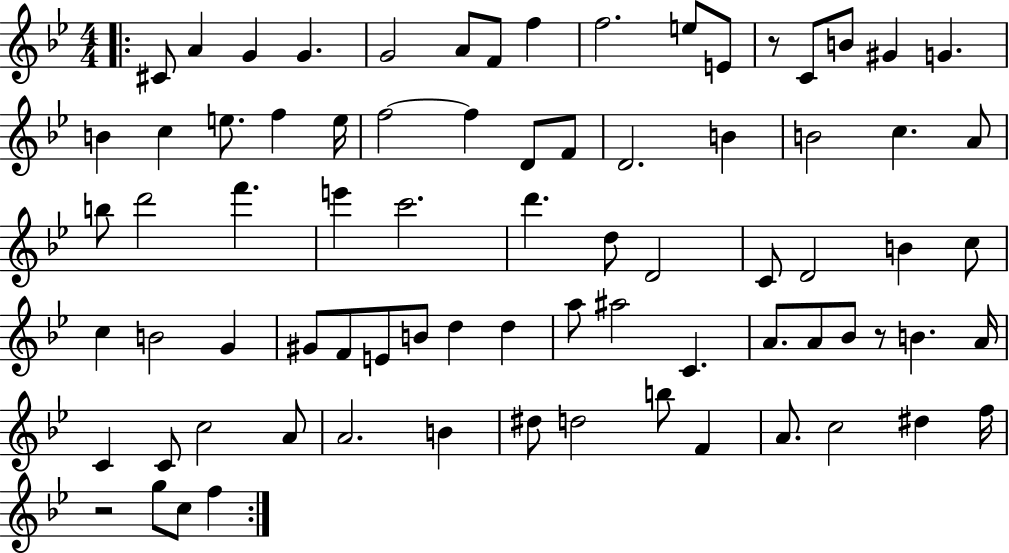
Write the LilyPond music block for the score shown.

{
  \clef treble
  \numericTimeSignature
  \time 4/4
  \key bes \major
  \repeat volta 2 { \bar ".|:" cis'8 a'4 g'4 g'4. | g'2 a'8 f'8 f''4 | f''2. e''8 e'8 | r8 c'8 b'8 gis'4 g'4. | \break b'4 c''4 e''8. f''4 e''16 | f''2~ f''4 d'8 f'8 | d'2. b'4 | b'2 c''4. a'8 | \break b''8 d'''2 f'''4. | e'''4 c'''2. | d'''4. d''8 d'2 | c'8 d'2 b'4 c''8 | \break c''4 b'2 g'4 | gis'8 f'8 e'8 b'8 d''4 d''4 | a''8 ais''2 c'4. | a'8. a'8 bes'8 r8 b'4. a'16 | \break c'4 c'8 c''2 a'8 | a'2. b'4 | dis''8 d''2 b''8 f'4 | a'8. c''2 dis''4 f''16 | \break r2 g''8 c''8 f''4 | }
}